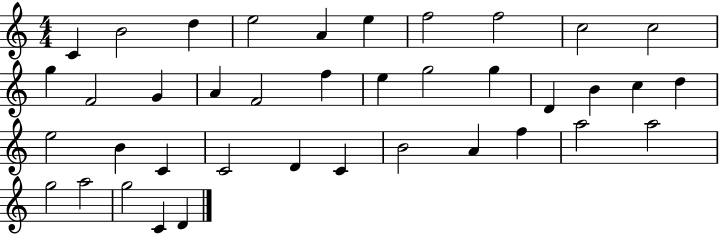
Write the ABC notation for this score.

X:1
T:
M:4/4
L:1/8
K:C
C2 B4 d2 | e4 A2 e2 | f4 f4 | c4 c4 |
g2 F4 G2 | A2 F4 f2 | e2 g4 g2 | D2 B2 c2 d2 |
e4 B2 C2 | C4 D2 C2 | B4 A2 f2 | a4 a4 |
g4 a4 | g4 C2 D2 |]